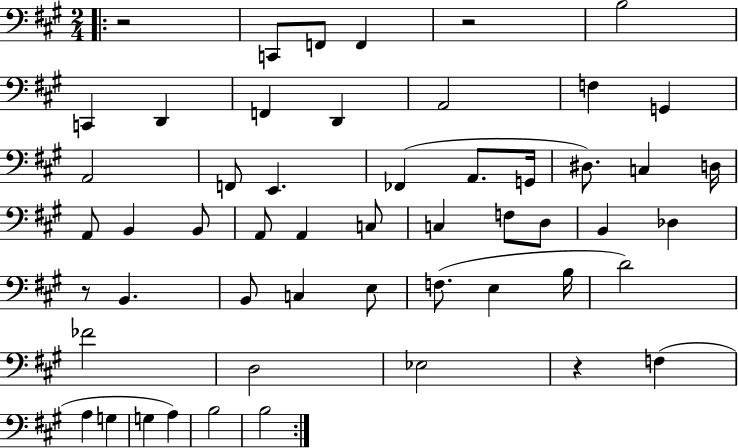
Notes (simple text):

R/h C2/e F2/e F2/q R/h B3/h C2/q D2/q F2/q D2/q A2/h F3/q G2/q A2/h F2/e E2/q. Fb2/q A2/e. G2/s D#3/e. C3/q D3/s A2/e B2/q B2/e A2/e A2/q C3/e C3/q F3/e D3/e B2/q Db3/q R/e B2/q. B2/e C3/q E3/e F3/e. E3/q B3/s D4/h Fb4/h D3/h Eb3/h R/q F3/q A3/q G3/q G3/q A3/q B3/h B3/h